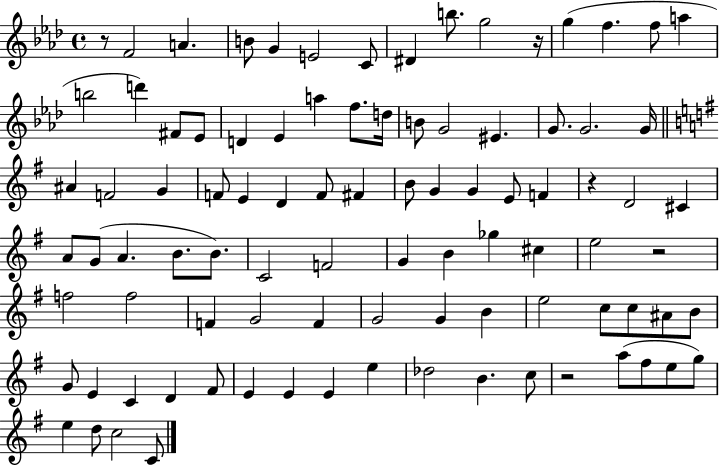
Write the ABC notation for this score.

X:1
T:
M:C
L:1/8
K:Ab
z F4 =A3 | =B G2 =E4 C | ^D2 =b3/2 g4 z/2 | (g2 f3 f =a2 |
=b4 =d'2) ^F E | =D2 E2 =a2 f3/2 =d/2 | =B G4 ^E3 | G3/2 G6 G/2 ||
K:Em
^A2 =F4 G2 | =F E2 D2 =F ^F2 | B G2 G2 E =F2 | z2 D4 ^C2 |
A (G A3 B3/2 B3/2) | C4 =F4 | G2 B2 _g2 ^c2 | e4 z4 |
=f4 =f4 | =F2 G4 =F2 | G4 G2 B2 | e4 c c ^A B |
G E2 C2 D2 F | E2 E2 E2 e2 | _d4 B3 c | z4 (a f e g) |
e2 d c4 C |]